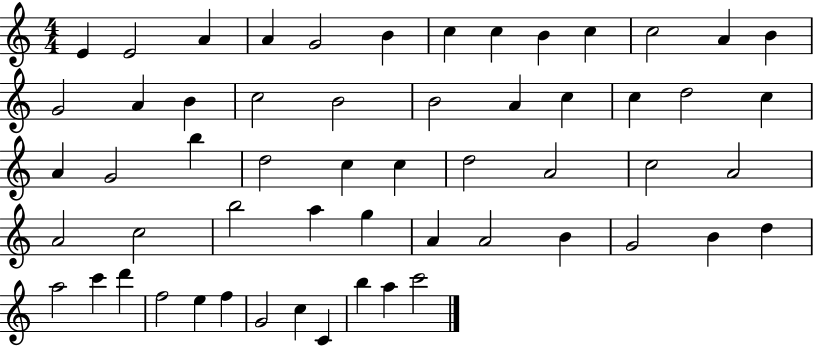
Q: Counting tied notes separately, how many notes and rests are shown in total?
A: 57